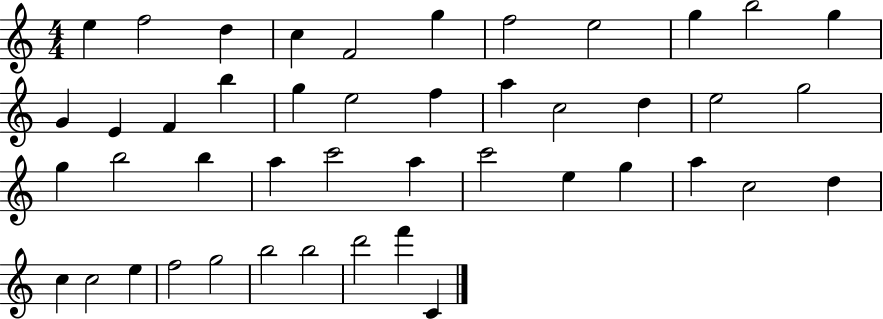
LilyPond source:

{
  \clef treble
  \numericTimeSignature
  \time 4/4
  \key c \major
  e''4 f''2 d''4 | c''4 f'2 g''4 | f''2 e''2 | g''4 b''2 g''4 | \break g'4 e'4 f'4 b''4 | g''4 e''2 f''4 | a''4 c''2 d''4 | e''2 g''2 | \break g''4 b''2 b''4 | a''4 c'''2 a''4 | c'''2 e''4 g''4 | a''4 c''2 d''4 | \break c''4 c''2 e''4 | f''2 g''2 | b''2 b''2 | d'''2 f'''4 c'4 | \break \bar "|."
}